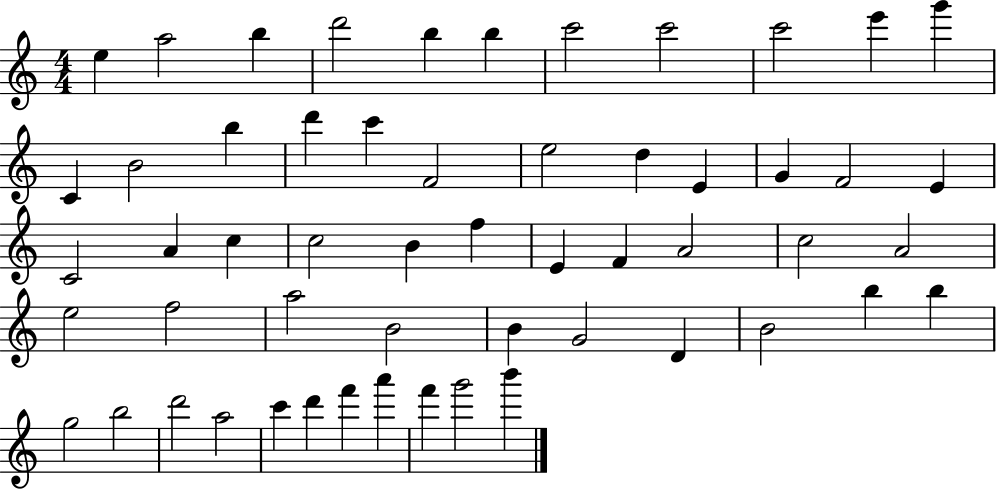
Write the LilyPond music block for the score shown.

{
  \clef treble
  \numericTimeSignature
  \time 4/4
  \key c \major
  e''4 a''2 b''4 | d'''2 b''4 b''4 | c'''2 c'''2 | c'''2 e'''4 g'''4 | \break c'4 b'2 b''4 | d'''4 c'''4 f'2 | e''2 d''4 e'4 | g'4 f'2 e'4 | \break c'2 a'4 c''4 | c''2 b'4 f''4 | e'4 f'4 a'2 | c''2 a'2 | \break e''2 f''2 | a''2 b'2 | b'4 g'2 d'4 | b'2 b''4 b''4 | \break g''2 b''2 | d'''2 a''2 | c'''4 d'''4 f'''4 a'''4 | f'''4 g'''2 b'''4 | \break \bar "|."
}